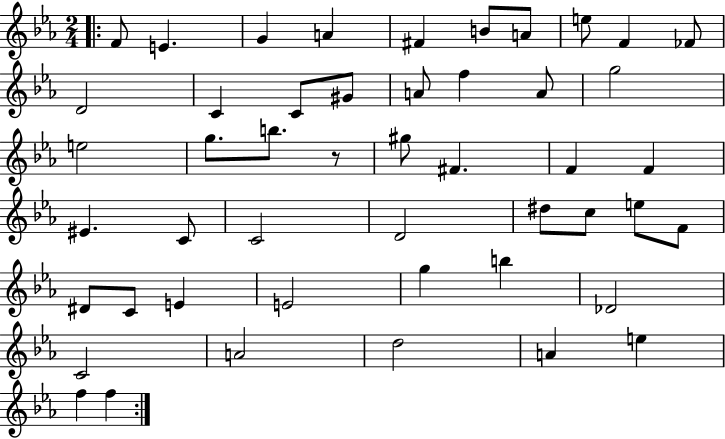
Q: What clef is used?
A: treble